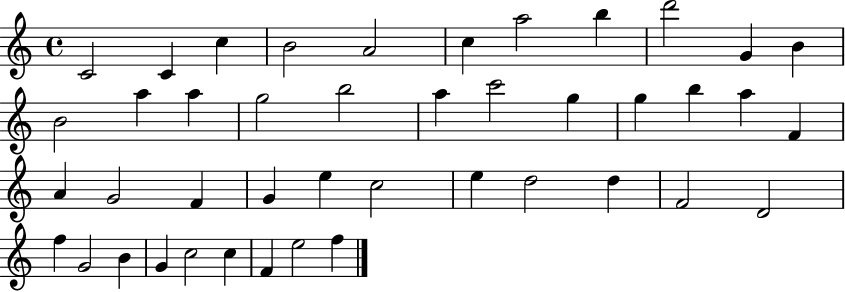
{
  \clef treble
  \time 4/4
  \defaultTimeSignature
  \key c \major
  c'2 c'4 c''4 | b'2 a'2 | c''4 a''2 b''4 | d'''2 g'4 b'4 | \break b'2 a''4 a''4 | g''2 b''2 | a''4 c'''2 g''4 | g''4 b''4 a''4 f'4 | \break a'4 g'2 f'4 | g'4 e''4 c''2 | e''4 d''2 d''4 | f'2 d'2 | \break f''4 g'2 b'4 | g'4 c''2 c''4 | f'4 e''2 f''4 | \bar "|."
}